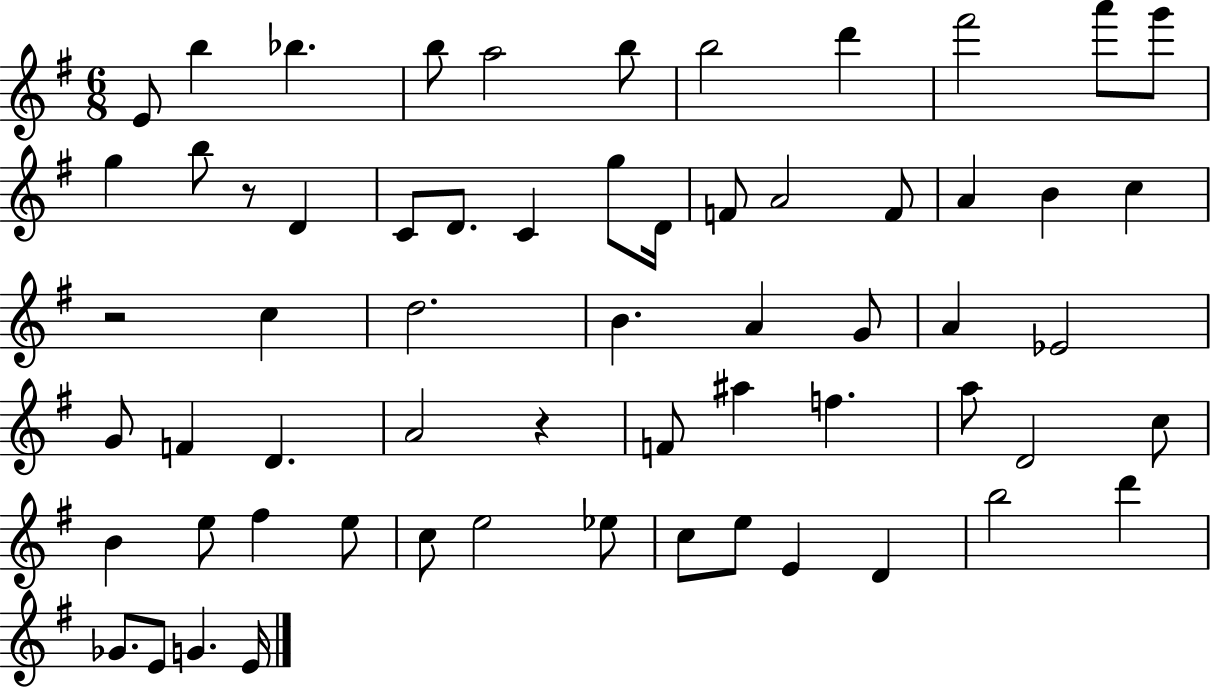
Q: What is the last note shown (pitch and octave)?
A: E4